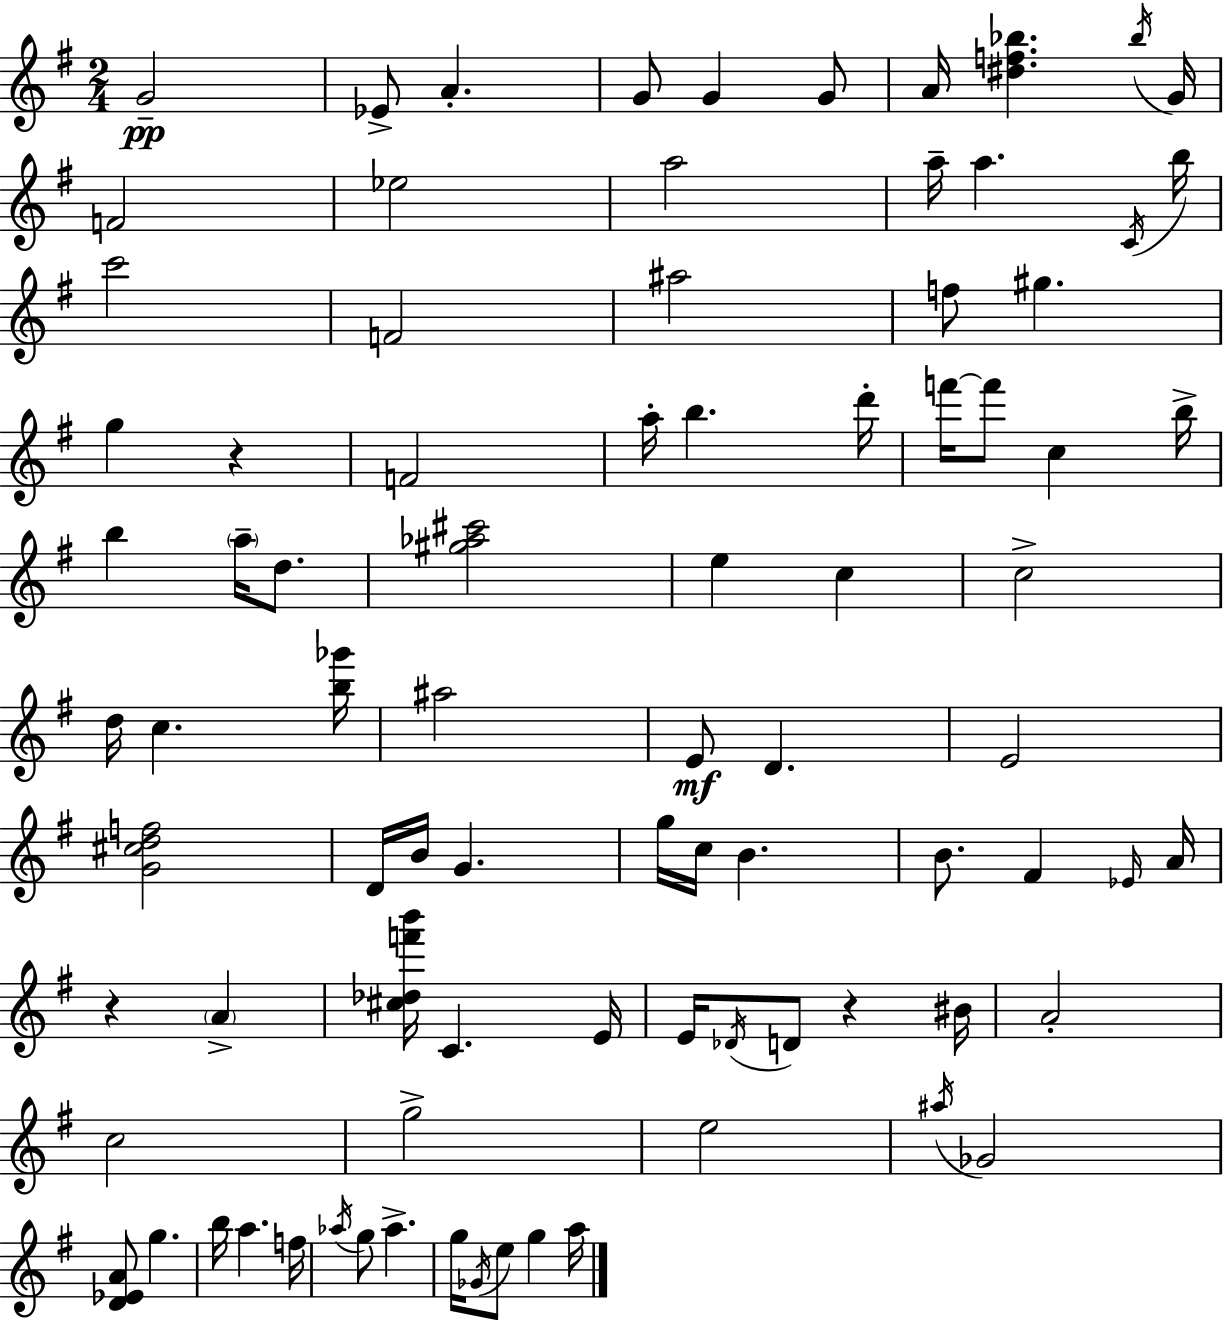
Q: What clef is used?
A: treble